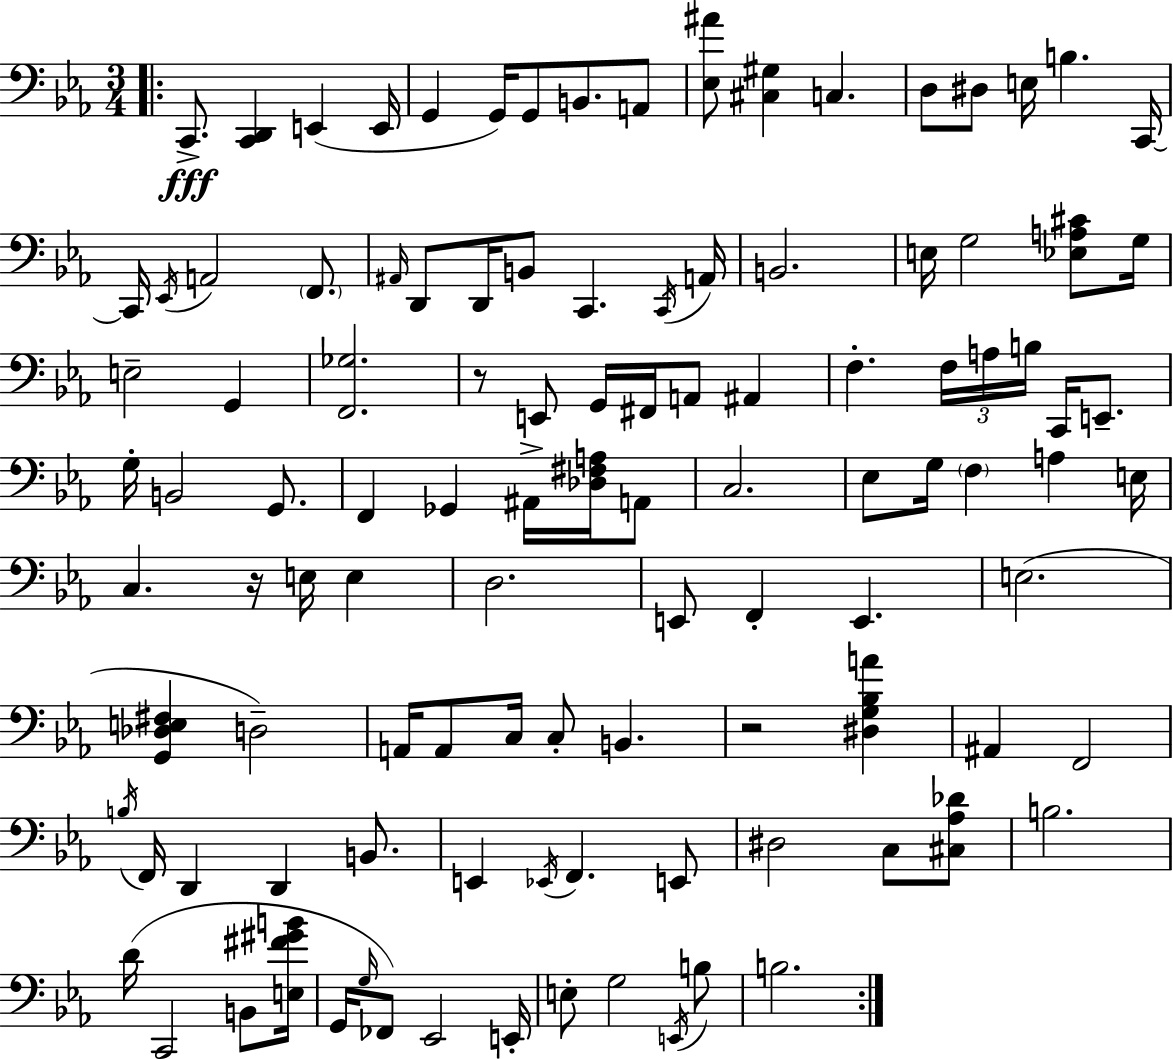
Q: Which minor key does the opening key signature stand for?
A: C minor